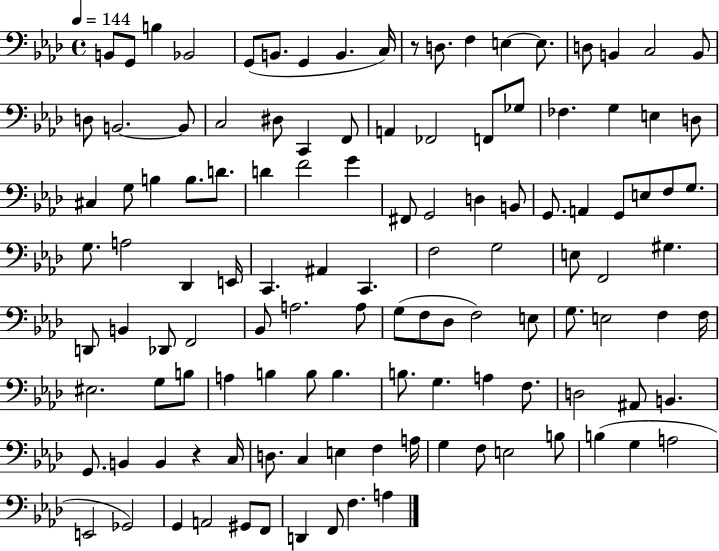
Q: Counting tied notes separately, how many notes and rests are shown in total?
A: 120